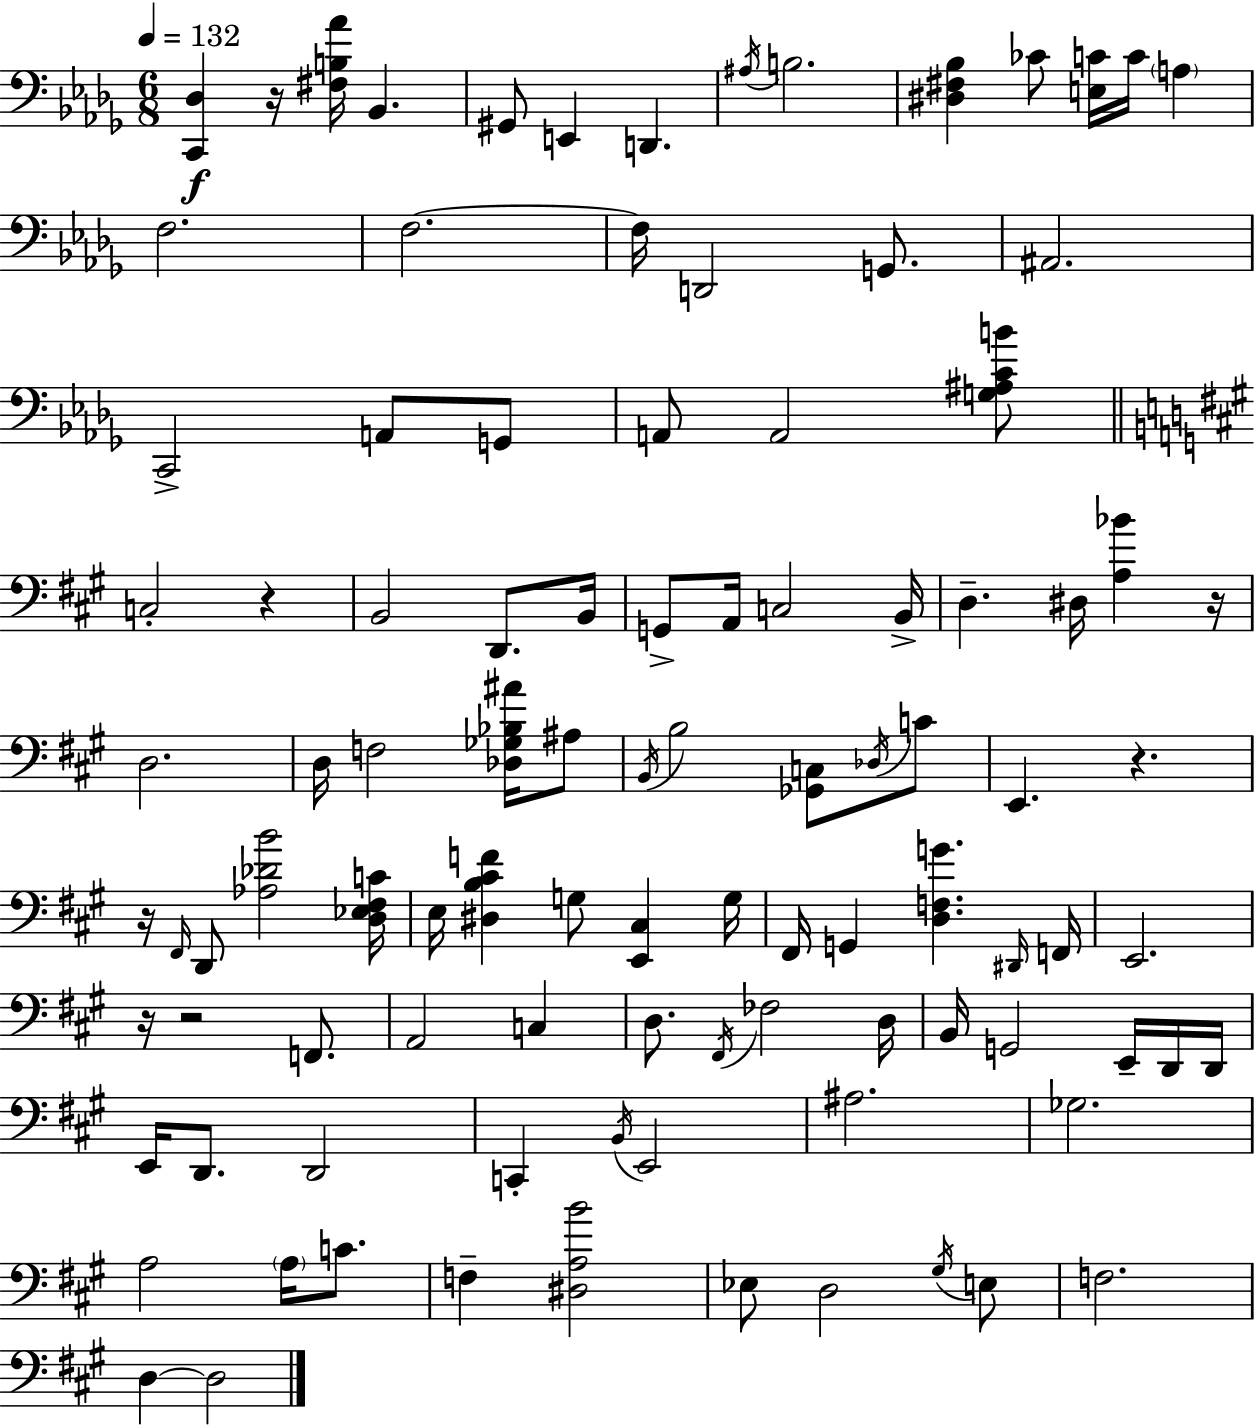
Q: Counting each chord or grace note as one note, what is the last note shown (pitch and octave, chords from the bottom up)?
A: D3